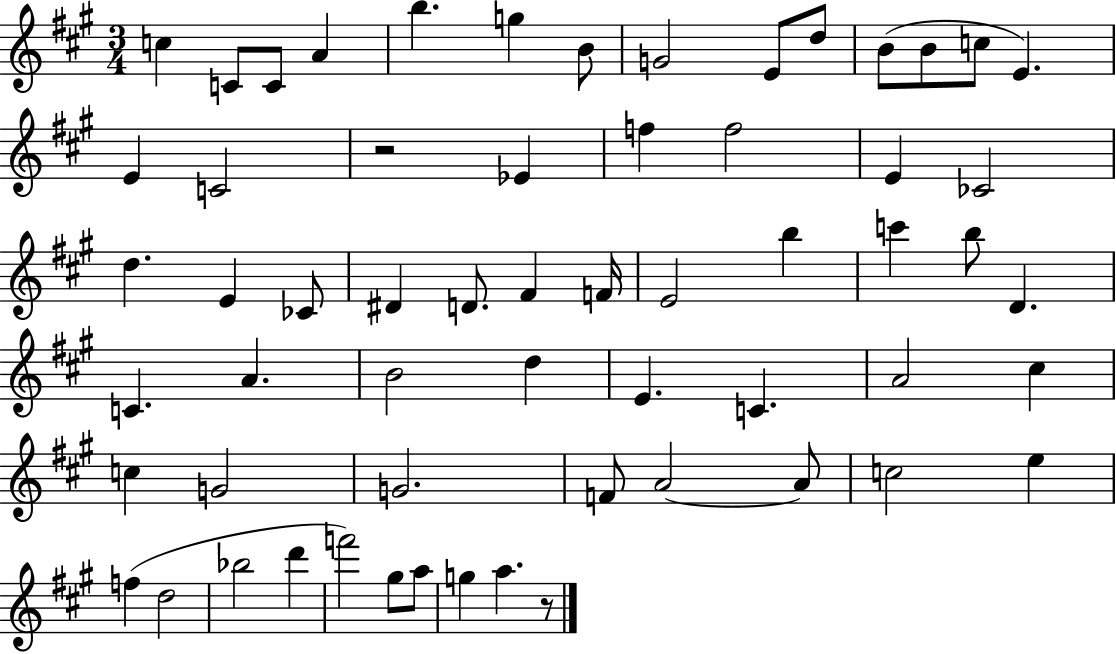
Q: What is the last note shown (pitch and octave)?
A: A5